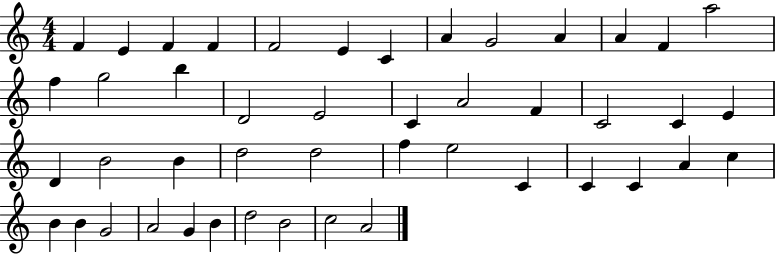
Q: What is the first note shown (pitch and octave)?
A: F4